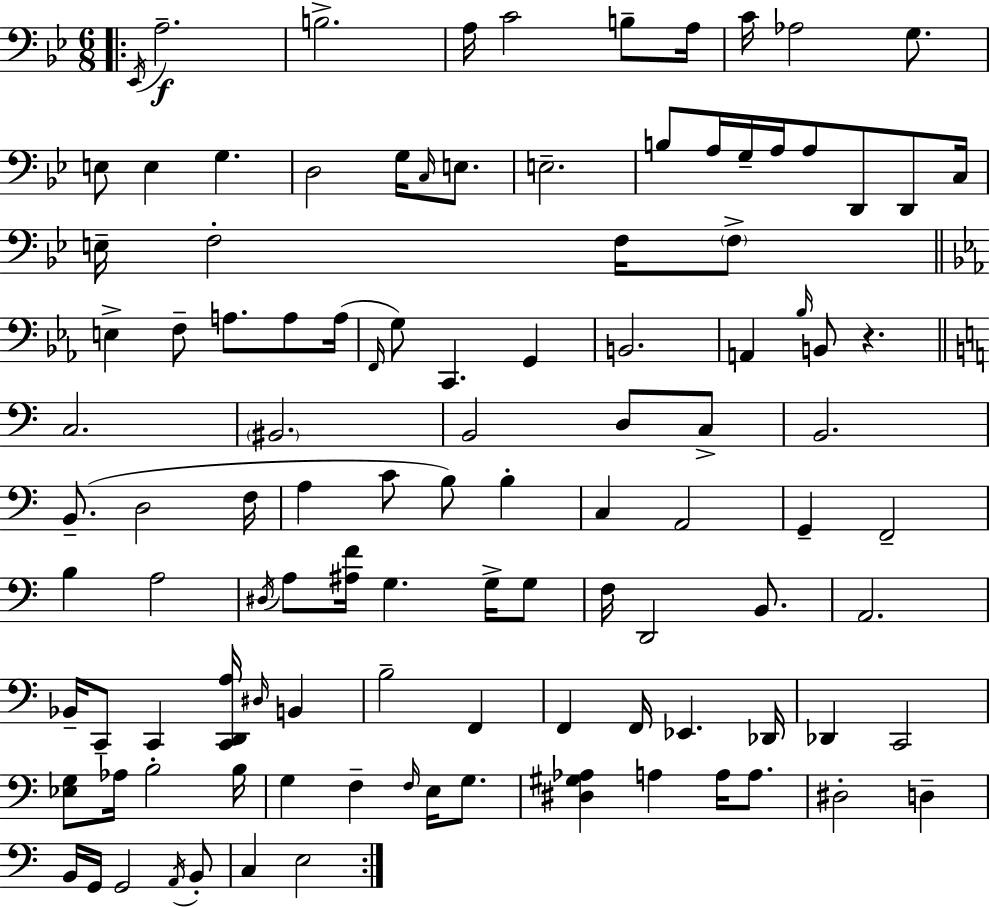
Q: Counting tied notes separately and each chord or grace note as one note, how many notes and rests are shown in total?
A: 109